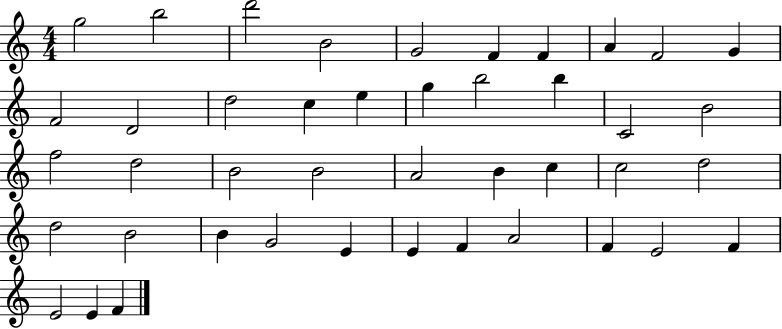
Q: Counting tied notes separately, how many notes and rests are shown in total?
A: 43